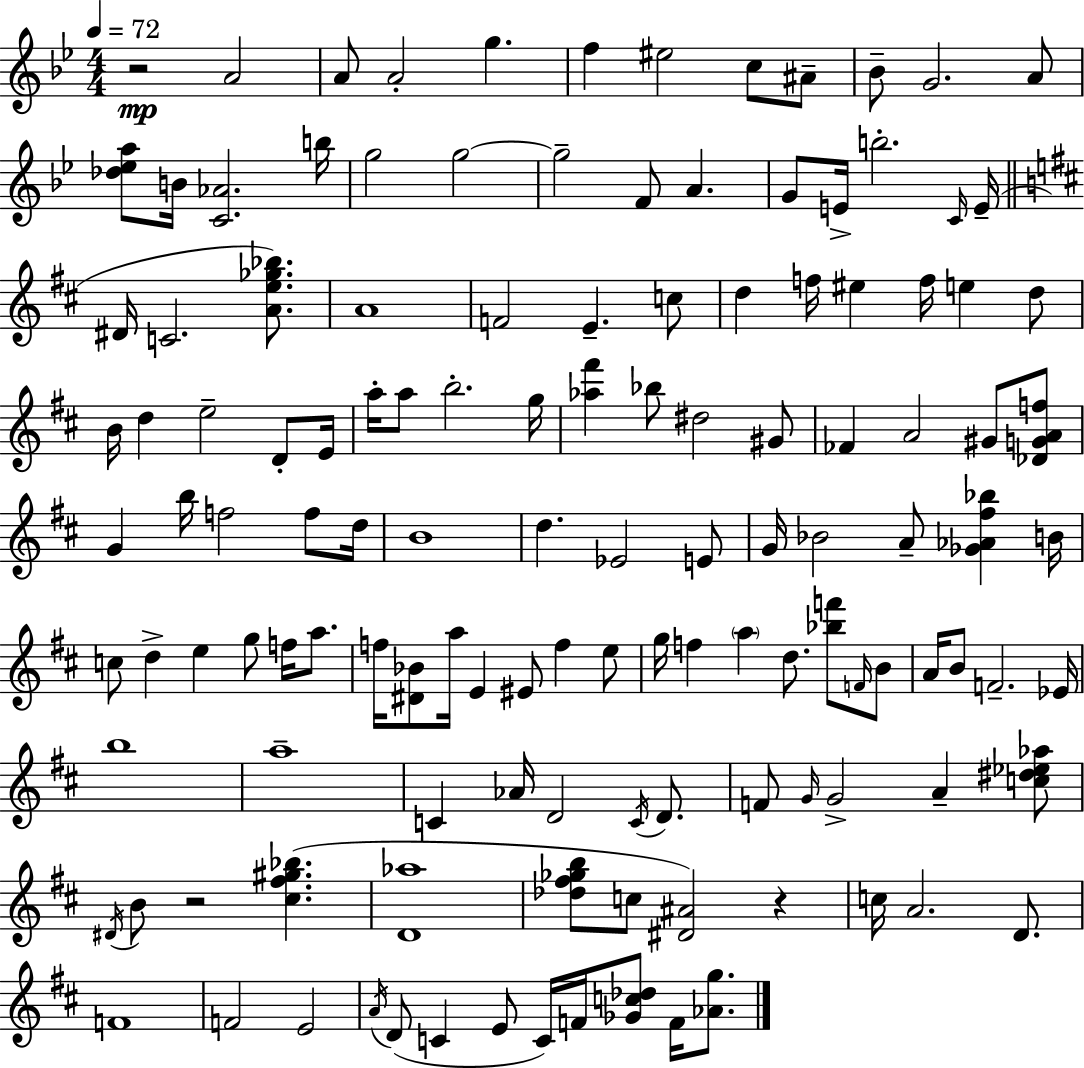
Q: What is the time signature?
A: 4/4